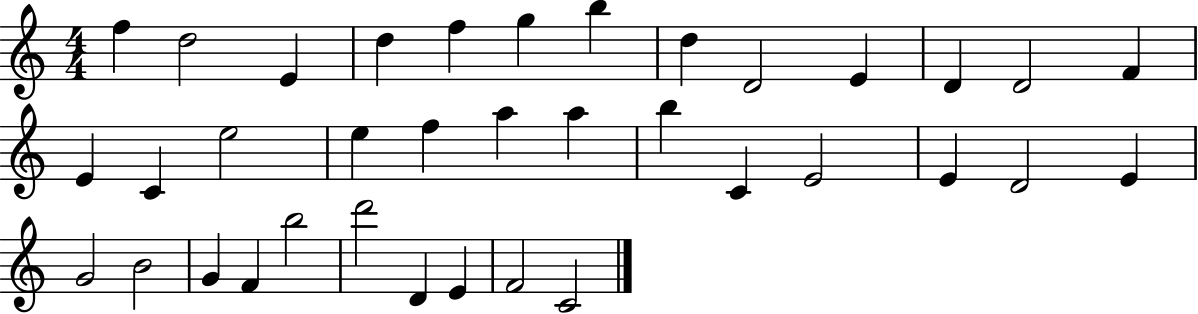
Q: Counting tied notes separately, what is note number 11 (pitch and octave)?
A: D4